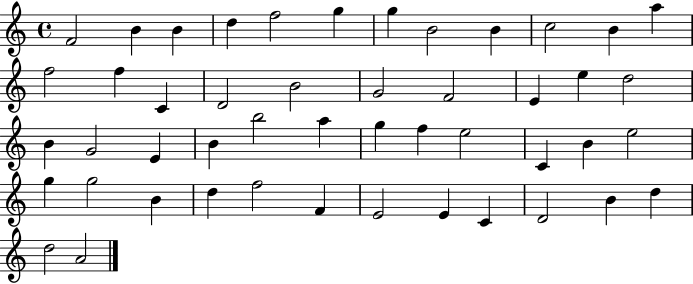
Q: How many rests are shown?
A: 0